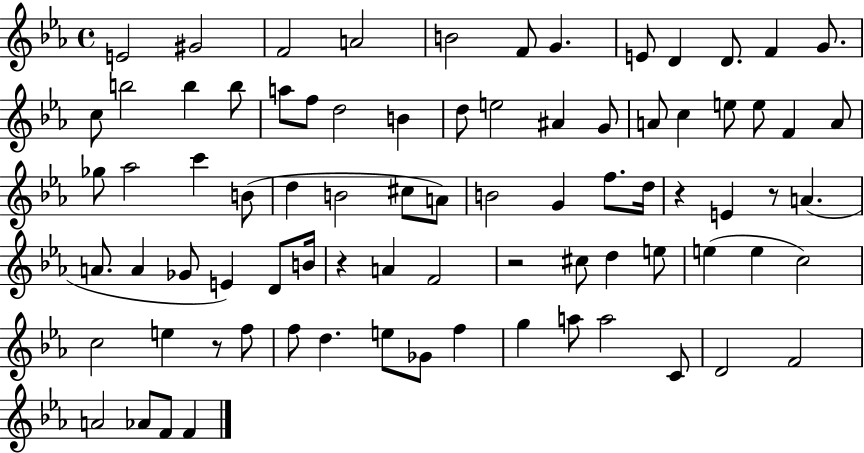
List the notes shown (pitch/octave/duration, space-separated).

E4/h G#4/h F4/h A4/h B4/h F4/e G4/q. E4/e D4/q D4/e. F4/q G4/e. C5/e B5/h B5/q B5/e A5/e F5/e D5/h B4/q D5/e E5/h A#4/q G4/e A4/e C5/q E5/e E5/e F4/q A4/e Gb5/e Ab5/h C6/q B4/e D5/q B4/h C#5/e A4/e B4/h G4/q F5/e. D5/s R/q E4/q R/e A4/q. A4/e. A4/q Gb4/e E4/q D4/e B4/s R/q A4/q F4/h R/h C#5/e D5/q E5/e E5/q E5/q C5/h C5/h E5/q R/e F5/e F5/e D5/q. E5/e Gb4/e F5/q G5/q A5/e A5/h C4/e D4/h F4/h A4/h Ab4/e F4/e F4/q